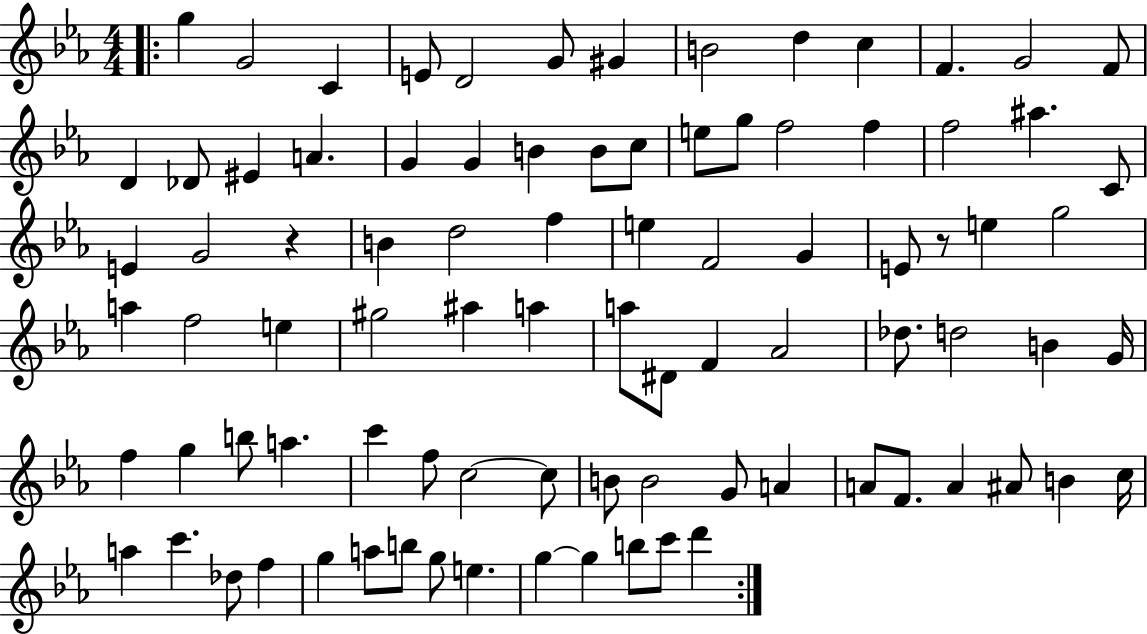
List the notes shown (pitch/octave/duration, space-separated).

G5/q G4/h C4/q E4/e D4/h G4/e G#4/q B4/h D5/q C5/q F4/q. G4/h F4/e D4/q Db4/e E#4/q A4/q. G4/q G4/q B4/q B4/e C5/e E5/e G5/e F5/h F5/q F5/h A#5/q. C4/e E4/q G4/h R/q B4/q D5/h F5/q E5/q F4/h G4/q E4/e R/e E5/q G5/h A5/q F5/h E5/q G#5/h A#5/q A5/q A5/e D#4/e F4/q Ab4/h Db5/e. D5/h B4/q G4/s F5/q G5/q B5/e A5/q. C6/q F5/e C5/h C5/e B4/e B4/h G4/e A4/q A4/e F4/e. A4/q A#4/e B4/q C5/s A5/q C6/q. Db5/e F5/q G5/q A5/e B5/e G5/e E5/q. G5/q G5/q B5/e C6/e D6/q